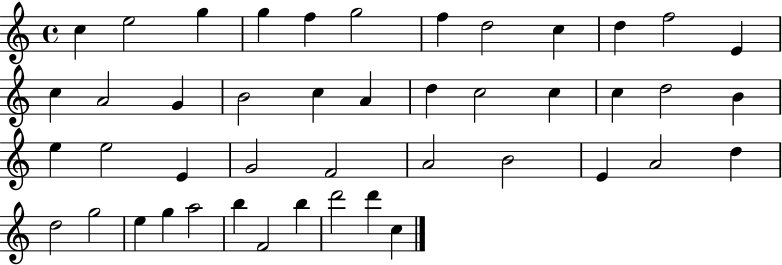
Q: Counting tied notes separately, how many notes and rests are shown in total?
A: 45